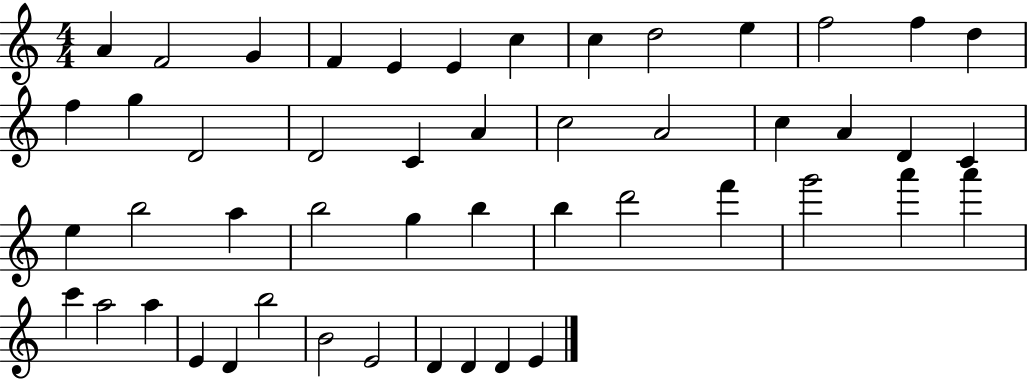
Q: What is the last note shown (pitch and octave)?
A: E4